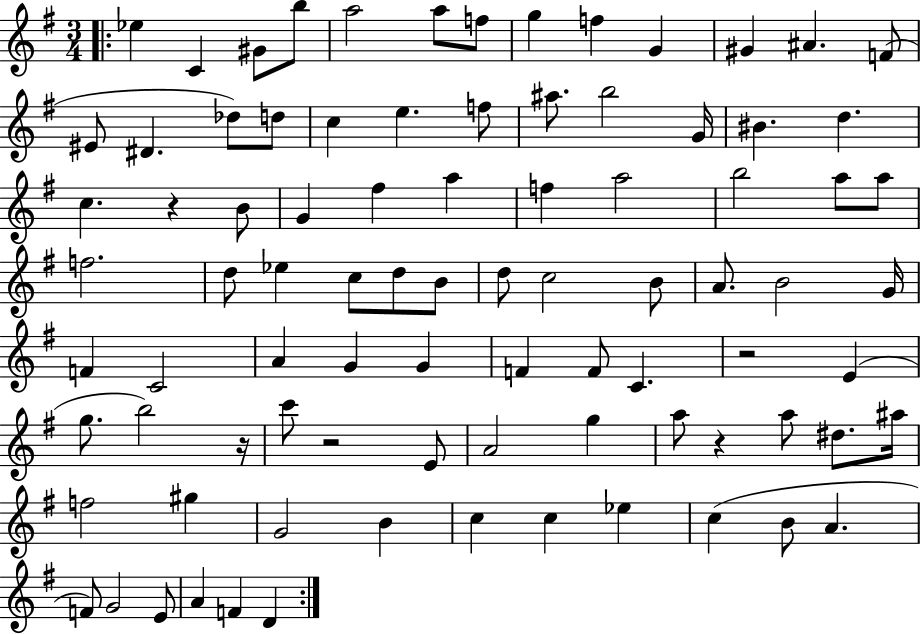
{
  \clef treble
  \numericTimeSignature
  \time 3/4
  \key g \major
  \repeat volta 2 { \bar ".|:" ees''4 c'4 gis'8 b''8 | a''2 a''8 f''8 | g''4 f''4 g'4 | gis'4 ais'4. f'8( | \break eis'8 dis'4. des''8) d''8 | c''4 e''4. f''8 | ais''8. b''2 g'16 | bis'4. d''4. | \break c''4. r4 b'8 | g'4 fis''4 a''4 | f''4 a''2 | b''2 a''8 a''8 | \break f''2. | d''8 ees''4 c''8 d''8 b'8 | d''8 c''2 b'8 | a'8. b'2 g'16 | \break f'4 c'2 | a'4 g'4 g'4 | f'4 f'8 c'4. | r2 e'4( | \break g''8. b''2) r16 | c'''8 r2 e'8 | a'2 g''4 | a''8 r4 a''8 dis''8. ais''16 | \break f''2 gis''4 | g'2 b'4 | c''4 c''4 ees''4 | c''4( b'8 a'4. | \break f'8) g'2 e'8 | a'4 f'4 d'4 | }
}